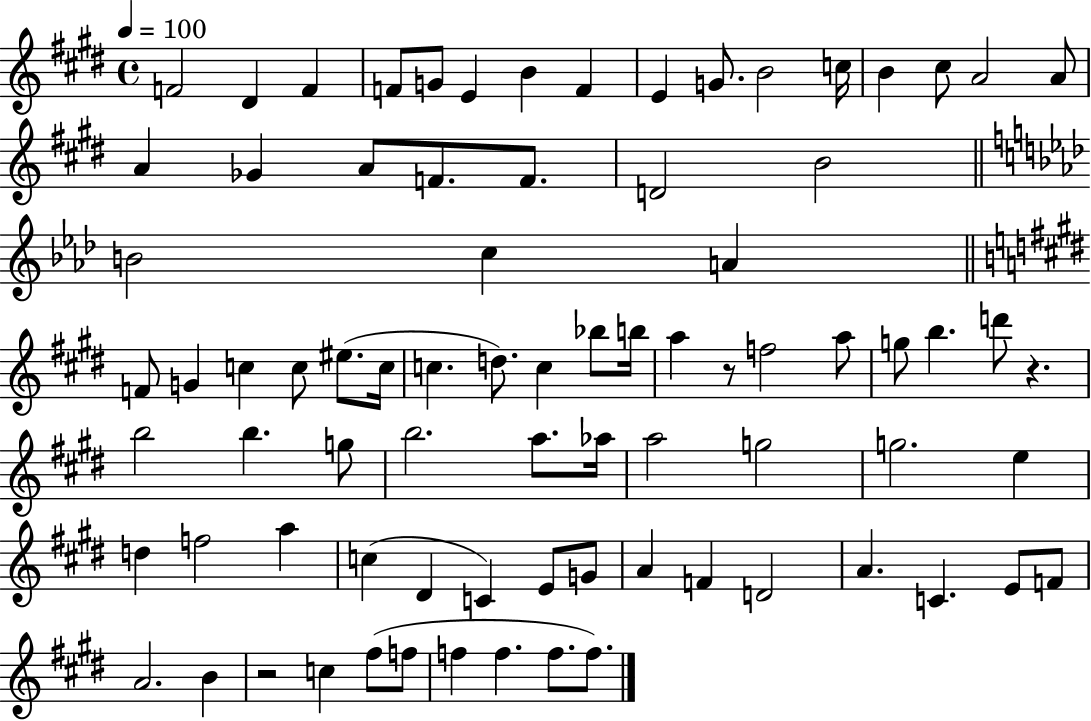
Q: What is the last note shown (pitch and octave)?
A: F5